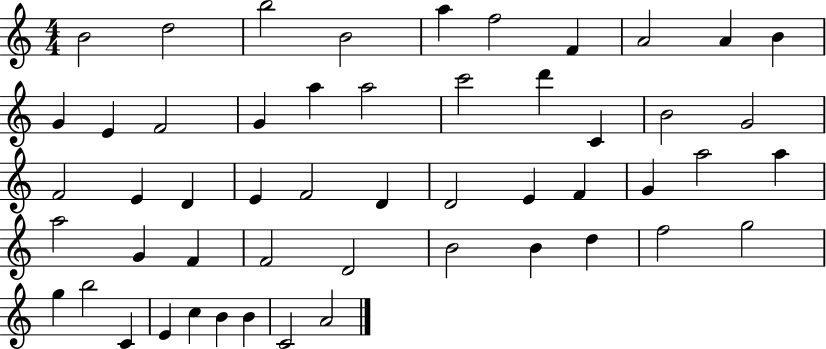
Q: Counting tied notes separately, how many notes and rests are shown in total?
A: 52